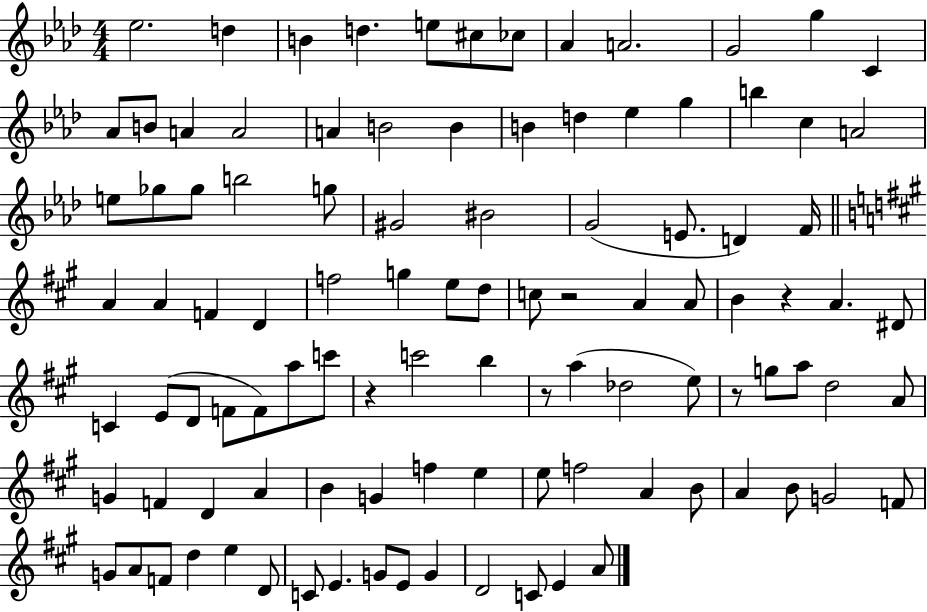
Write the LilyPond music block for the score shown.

{
  \clef treble
  \numericTimeSignature
  \time 4/4
  \key aes \major
  ees''2. d''4 | b'4 d''4. e''8 cis''8 ces''8 | aes'4 a'2. | g'2 g''4 c'4 | \break aes'8 b'8 a'4 a'2 | a'4 b'2 b'4 | b'4 d''4 ees''4 g''4 | b''4 c''4 a'2 | \break e''8 ges''8 ges''8 b''2 g''8 | gis'2 bis'2 | g'2( e'8. d'4) f'16 | \bar "||" \break \key a \major a'4 a'4 f'4 d'4 | f''2 g''4 e''8 d''8 | c''8 r2 a'4 a'8 | b'4 r4 a'4. dis'8 | \break c'4 e'8( d'8 f'8 f'8) a''8 c'''8 | r4 c'''2 b''4 | r8 a''4( des''2 e''8) | r8 g''8 a''8 d''2 a'8 | \break g'4 f'4 d'4 a'4 | b'4 g'4 f''4 e''4 | e''8 f''2 a'4 b'8 | a'4 b'8 g'2 f'8 | \break g'8 a'8 f'8 d''4 e''4 d'8 | c'8 e'4. g'8 e'8 g'4 | d'2 c'8 e'4 a'8 | \bar "|."
}